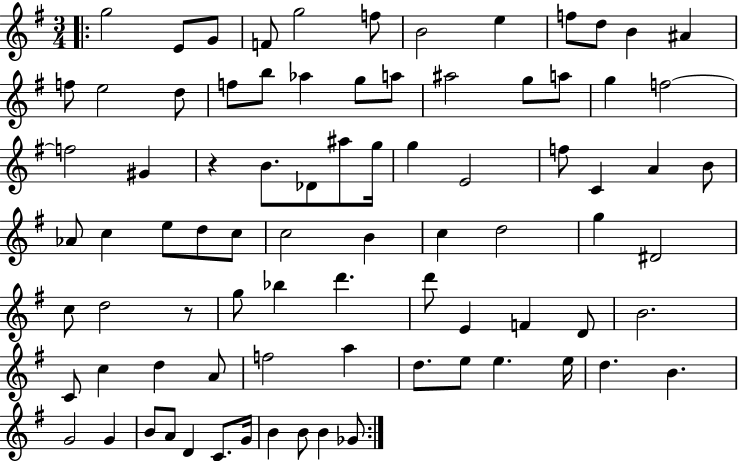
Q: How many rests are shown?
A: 2